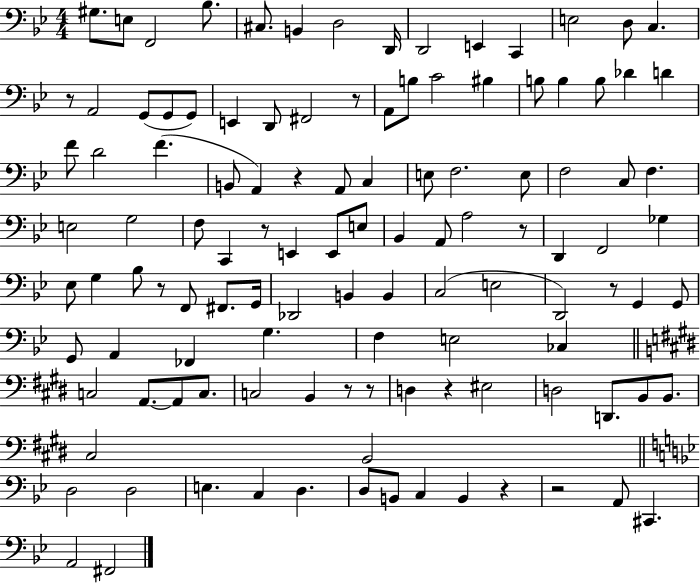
X:1
T:
M:4/4
L:1/8
K:Bb clef=bass
^G,3/2 =E, F,,4 B,3/2 | ^C,3/2 =B,,2 D,4 D,,/2 | D,,4 =E,,2 C,,2 | =E,4 D, C,3 |
z A,,4 (G,, G,, G,,) | =E,,2 D,, ^F,,4 z | A,, =B, C4 ^B,2 | =B, =B,2 =B, _D2 =D2 |
F D4 (F3 | =B,, A,,2) z2 A,, C,2 | =E, F,6 =E, | F,4 C, F,3 |
=E,4 G,4 | F, C,,2 z =E,,2 =E,, =E, | B,,2 A,, A,4 z | D,,2 F,,4 _G,2 |
E, G,2 B, z F,, ^F,,3/2 G,,/2 | _D,,4 =B,,2 =B,,2 | (C,4 =E,4 | D,,4) z G,,2 G,, |
G,, A,,2 _F,,2 G,3 | F,2 =E,4 _C,2 ||
K:E clef=bass
=C,4 A,,3/2- A,, =C,3/2 | =C,4 B,,2 z z | =D,2 z2 ^E,4 | =D,4 =D,,3/2 B,, B,,3/2 |
C,4 B,,4 ||
K:Gm clef=bass
D,4 D,4 | =E,3 C,2 D,3 | D, =B,, C,2 =B,,2 z2 | z4 A,, ^C,,3 |
A,,4 ^F,,4 |]